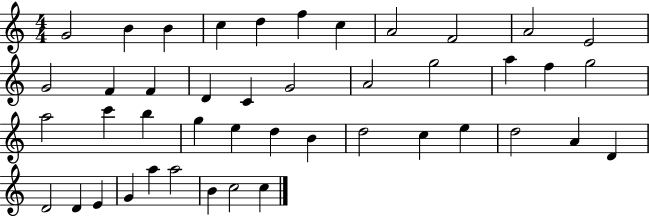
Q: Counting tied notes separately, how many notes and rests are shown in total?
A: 44